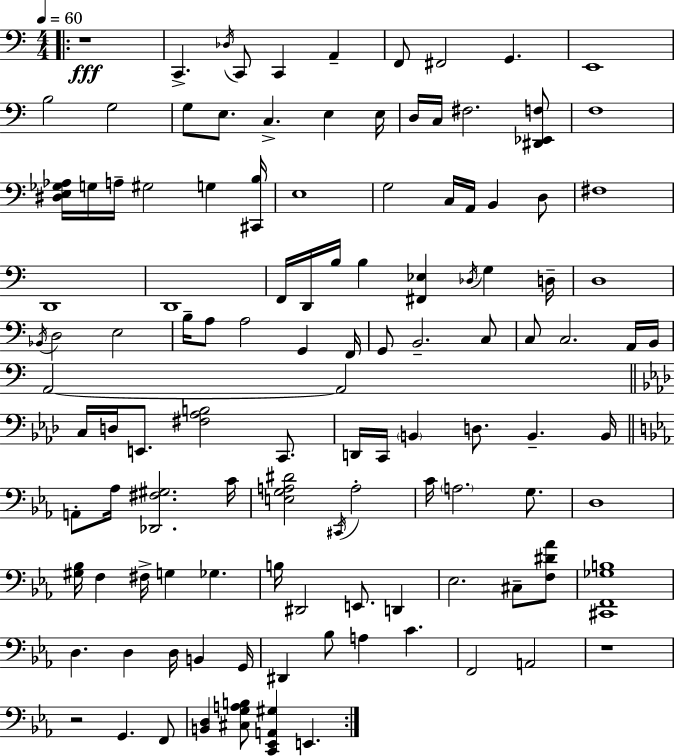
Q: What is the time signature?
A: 4/4